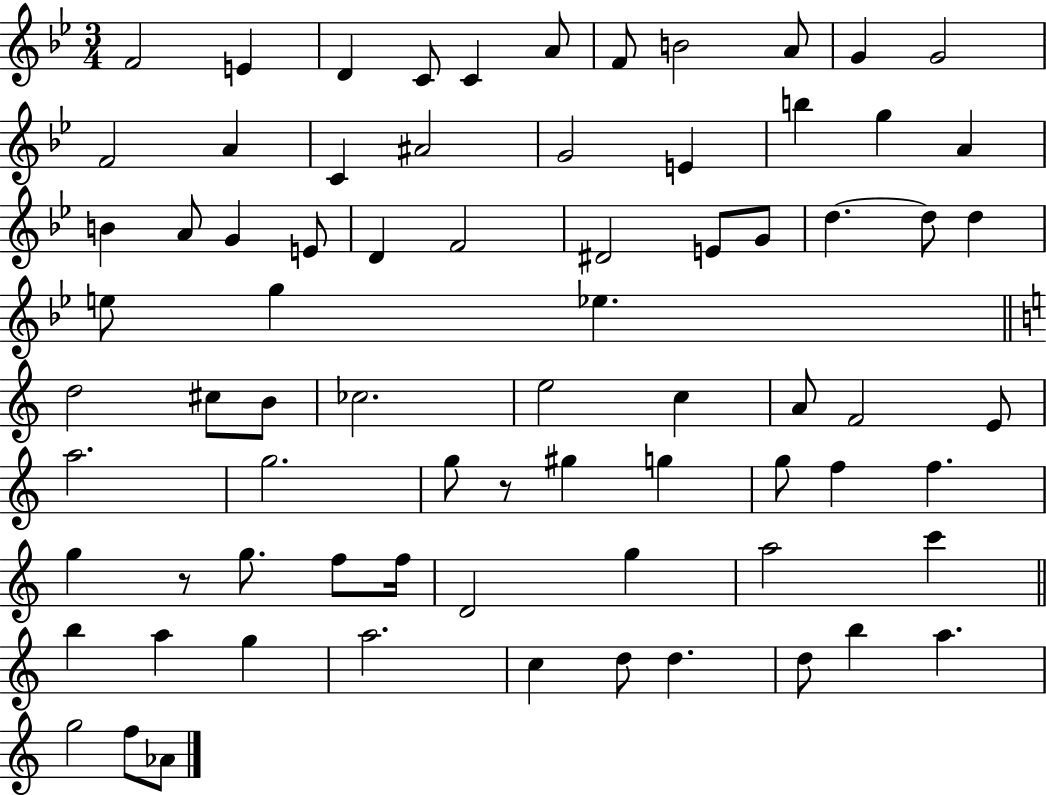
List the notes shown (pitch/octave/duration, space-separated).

F4/h E4/q D4/q C4/e C4/q A4/e F4/e B4/h A4/e G4/q G4/h F4/h A4/q C4/q A#4/h G4/h E4/q B5/q G5/q A4/q B4/q A4/e G4/q E4/e D4/q F4/h D#4/h E4/e G4/e D5/q. D5/e D5/q E5/e G5/q Eb5/q. D5/h C#5/e B4/e Cb5/h. E5/h C5/q A4/e F4/h E4/e A5/h. G5/h. G5/e R/e G#5/q G5/q G5/e F5/q F5/q. G5/q R/e G5/e. F5/e F5/s D4/h G5/q A5/h C6/q B5/q A5/q G5/q A5/h. C5/q D5/e D5/q. D5/e B5/q A5/q. G5/h F5/e Ab4/e